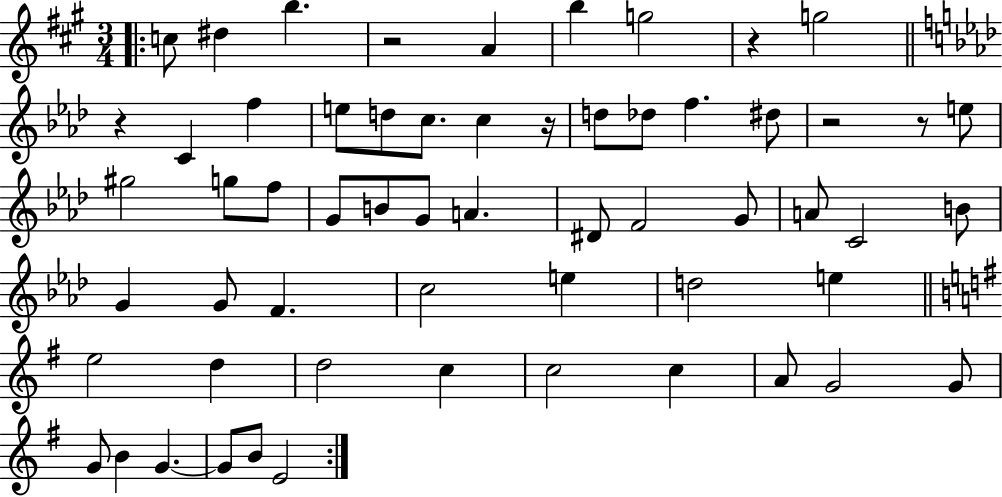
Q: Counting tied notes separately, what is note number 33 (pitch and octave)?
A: G4